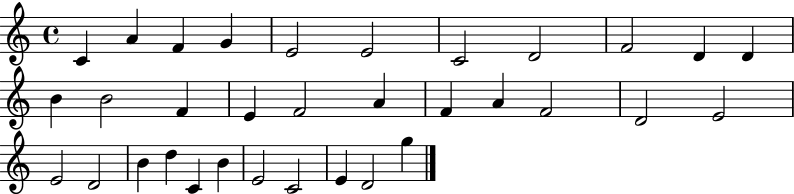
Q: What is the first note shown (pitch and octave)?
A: C4